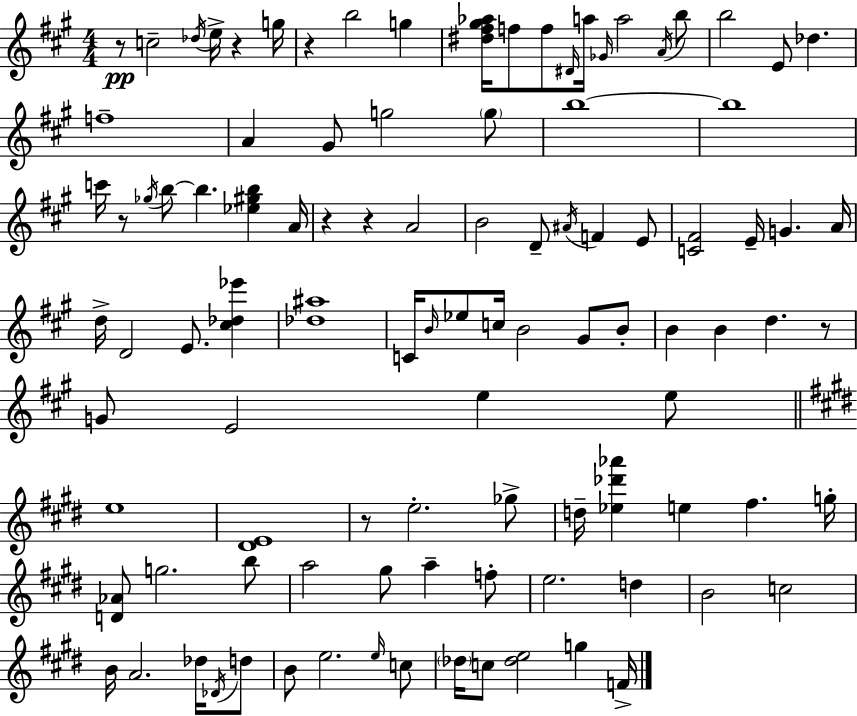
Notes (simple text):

R/e C5/h {Db5/s} E5/s R/q G5/s R/q B5/h G5/q [D#5,F#5,G#5,Ab5]/s F5/e F5/e {D#4/s} A5/s {Gb4/s} A5/h {A4/s} B5/e B5/h E4/e Db5/q. F5/w A4/q G#4/e G5/h G5/e B5/w B5/w C6/s R/e {Gb5/s} B5/e B5/q. [Eb5,G#5,B5]/q A4/s R/q R/q A4/h B4/h D4/e {A#4/s} F4/q E4/e [C4,F#4]/h E4/s G4/q. A4/s D5/s D4/h E4/e. [C#5,Db5,Eb6]/q [Db5,A#5]/w C4/s {B4/s} Eb5/e C5/s B4/h G#4/e B4/e B4/q B4/q D5/q. R/e G4/e E4/h E5/q E5/e E5/w [D#4,E4]/w R/e E5/h. Gb5/e D5/s [Eb5,Db6,Ab6]/q E5/q F#5/q. G5/s [D4,Ab4]/e G5/h. B5/e A5/h G#5/e A5/q F5/e E5/h. D5/q B4/h C5/h B4/s A4/h. Db5/s {Db4/s} D5/e B4/e E5/h. {E5/s} C5/e Db5/s C5/e [Db5,E5]/h G5/q F4/s